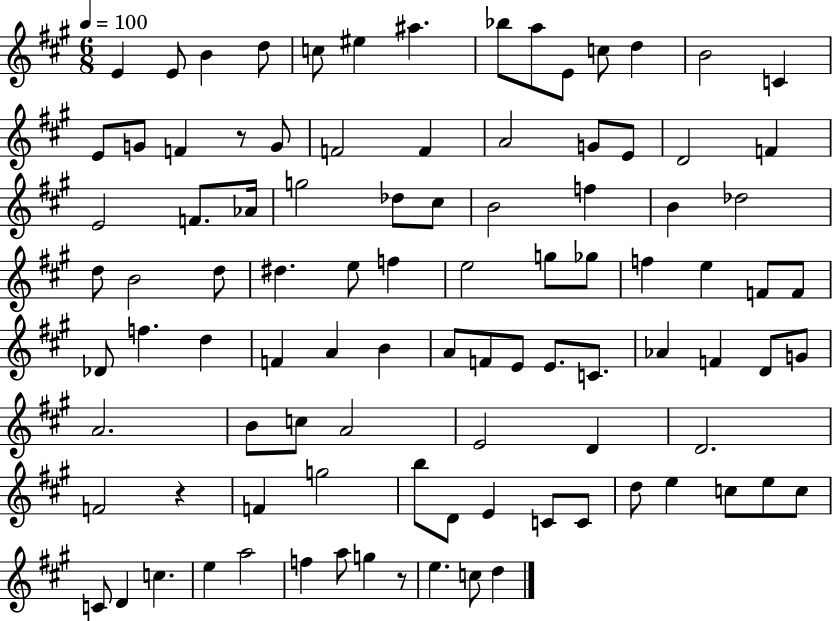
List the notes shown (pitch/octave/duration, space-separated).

E4/q E4/e B4/q D5/e C5/e E#5/q A#5/q. Bb5/e A5/e E4/e C5/e D5/q B4/h C4/q E4/e G4/e F4/q R/e G4/e F4/h F4/q A4/h G4/e E4/e D4/h F4/q E4/h F4/e. Ab4/s G5/h Db5/e C#5/e B4/h F5/q B4/q Db5/h D5/e B4/h D5/e D#5/q. E5/e F5/q E5/h G5/e Gb5/e F5/q E5/q F4/e F4/e Db4/e F5/q. D5/q F4/q A4/q B4/q A4/e F4/e E4/e E4/e. C4/e. Ab4/q F4/q D4/e G4/e A4/h. B4/e C5/e A4/h E4/h D4/q D4/h. F4/h R/q F4/q G5/h B5/e D4/e E4/q C4/e C4/e D5/e E5/q C5/e E5/e C5/e C4/e D4/q C5/q. E5/q A5/h F5/q A5/e G5/q R/e E5/q. C5/e D5/q